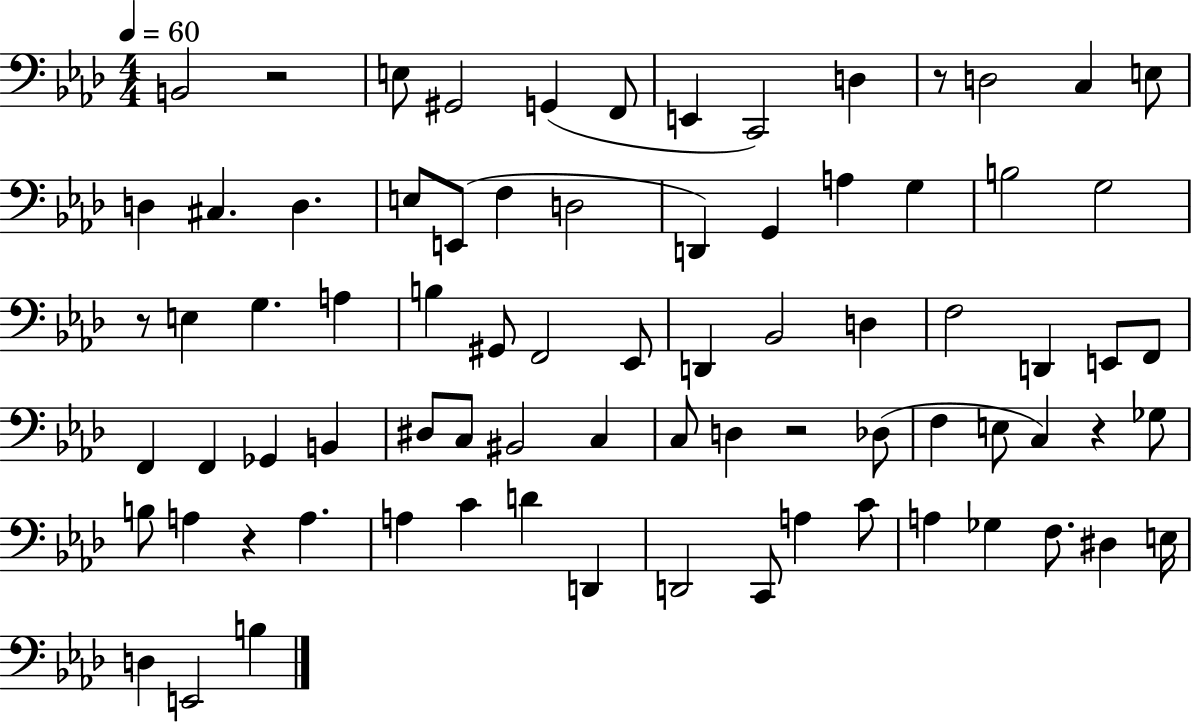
B2/h R/h E3/e G#2/h G2/q F2/e E2/q C2/h D3/q R/e D3/h C3/q E3/e D3/q C#3/q. D3/q. E3/e E2/e F3/q D3/h D2/q G2/q A3/q G3/q B3/h G3/h R/e E3/q G3/q. A3/q B3/q G#2/e F2/h Eb2/e D2/q Bb2/h D3/q F3/h D2/q E2/e F2/e F2/q F2/q Gb2/q B2/q D#3/e C3/e B#2/h C3/q C3/e D3/q R/h Db3/e F3/q E3/e C3/q R/q Gb3/e B3/e A3/q R/q A3/q. A3/q C4/q D4/q D2/q D2/h C2/e A3/q C4/e A3/q Gb3/q F3/e. D#3/q E3/s D3/q E2/h B3/q